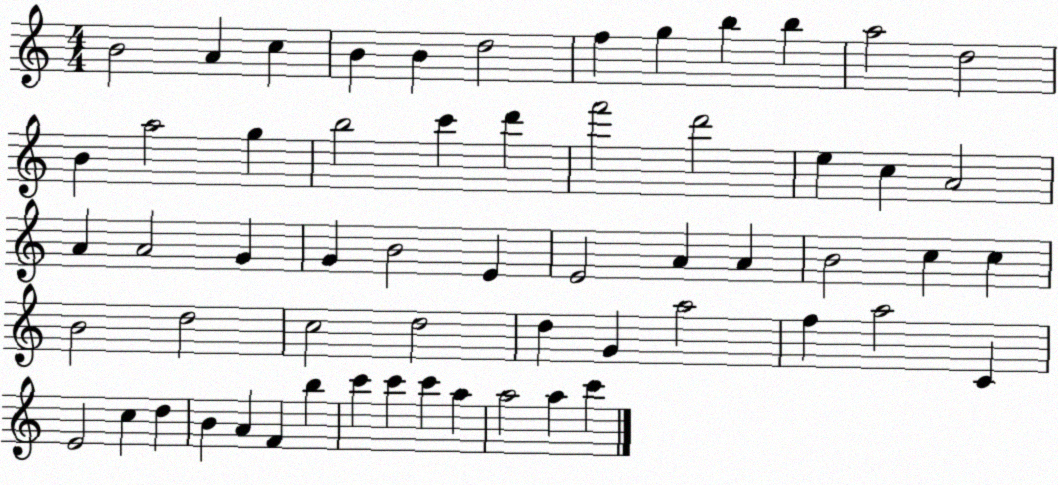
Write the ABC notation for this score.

X:1
T:
M:4/4
L:1/8
K:C
B4 A2 c2 | B2 B2 d4 | f2 g2 b2 b2 | a4 d4 |
B2 a4 g2 | b4 c'2 d'2 | f'4 d'4 | e2 c2 A4 |
A2 A4 G2 | G2 B4 E2 | E4 A2 A2 | B4 c2 c2 |
B4 d4 | c4 d4 | d2 G2 a4 | f2 a4 C2 |
E4 c2 d2 | B2 A2 F2 b2 | c'2 c'2 c'2 a2 | a4 a2 c'2 |]